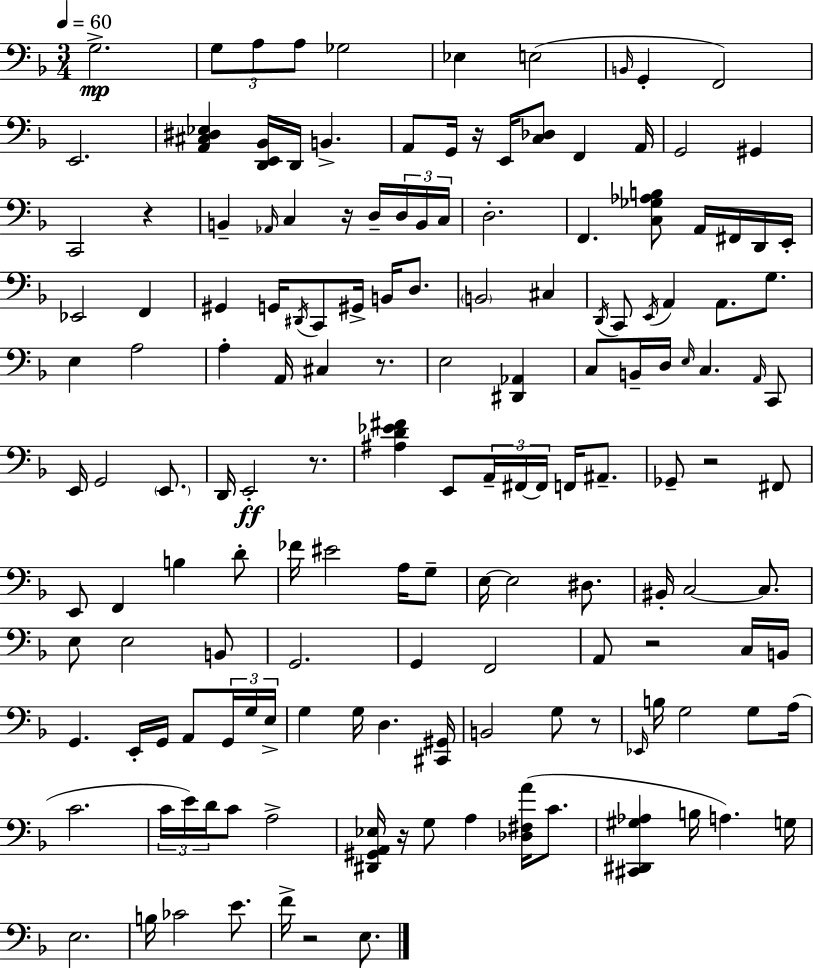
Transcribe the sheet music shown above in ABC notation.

X:1
T:
M:3/4
L:1/8
Q:1/4=60
K:F clef=bass
!mp!!accent!G,6 | (3G, A, A, _G,4 | _E,2 (=E,4 | {=B,,/2} .G,,2 F,,4) |
E,,6 | [A,,^C,^D,_E,]2 [=D,,=E,,B,,]/2 =D,,/2 !accent!=B,,3 | A,, G,,/2 z/2 E,,/2 [C,_D,] F,,2 A,,/2 | G,,4 ^G,,2 |
C,,4 z2 | !tenuto!=B,,2 {_A,,/2} C,2 z/2 !tenuto!D,/2 (3D,/2 =B,,/2 C,/2 | .D,6 | F,,3 [C,_G,_A,=B,] =A,,/2 ^F,,/2 D,,/2 .E,,/2 |
_E,,4 F,,2 | ^G,,2 =G,,/2 {/^D,,/2} C,, !accent!^G,,/2 =B,,/2 =D,3/2 | =B,,4 ^C,2 | {/D,,/2} C,, {/E,,/2} A,,2 A,,3/2 G,3/2 |
E,2 A,4 | .A,2 A,,/2 ^C,2 z3/2 | E,4 [^D,,_A,,]2 | C, !tenuto!=B,,/2 D,/2 {E,/2} C,3 {A,,/2} C,, |
E,,/2 G,,4 E,,3/2 | D,,/2 !ff!.E,,4 z3/2 | [^A,D_E^F]2 =E,, (3!tenuto!=A,,/2 ^F,,/2- ^F,,/2 =F,,/2 !tenuto!^A,,3/2 | !tenuto!_G,, z4 ^F,, |
E,, F,,2 =B,2 .D | _F/2 ^E4 A,/2 !tenuto!G, | E,/2- E,4 ^D,3/2 | .^B,,/2 C,4- C,3/2 |
E, E,4 =B,, | G,,6 | G,,2 F,,4 | A,, z4 C,/2 =B,,/2 |
G,,3 .E,,/2 G,,/2 A,, (3G,,/2 G,/2 !accent!E,/2 | G,2 G,/2 D,3 [^C,,^G,,]/2 | =B,,4 G, z | {_E,,/2} =B,/2 G,4 G, (A,/2 |
C6 | (3C/2 E/2) D/2 C !accent!A,4 | [^D,,^G,,A,,_E,]/2 z/2 =G, A,2 ([_D,^F,A]/2 C3/2 | [^C,,^D,,^G,_A,]2 =B,/2 =A,3) =G,/2 |
E,6 | =B,/2 _C4 E3/2 | !accent!F/2 z4 E,3/2 |]